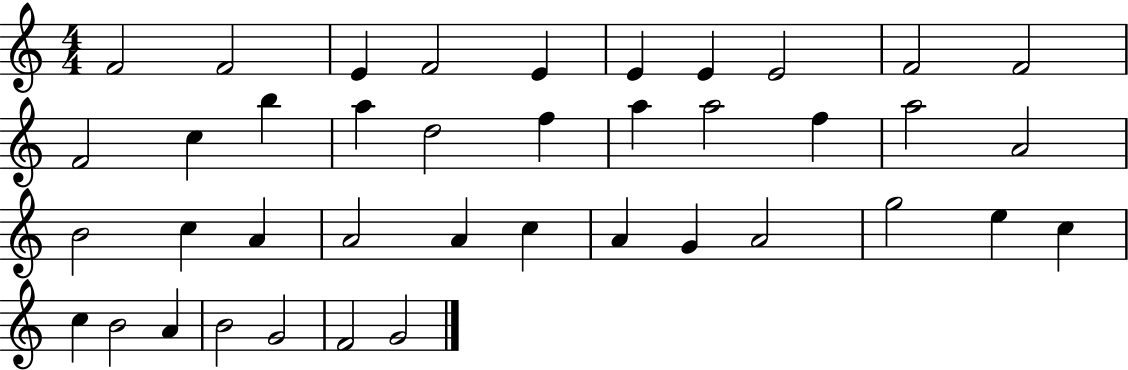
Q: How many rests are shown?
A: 0